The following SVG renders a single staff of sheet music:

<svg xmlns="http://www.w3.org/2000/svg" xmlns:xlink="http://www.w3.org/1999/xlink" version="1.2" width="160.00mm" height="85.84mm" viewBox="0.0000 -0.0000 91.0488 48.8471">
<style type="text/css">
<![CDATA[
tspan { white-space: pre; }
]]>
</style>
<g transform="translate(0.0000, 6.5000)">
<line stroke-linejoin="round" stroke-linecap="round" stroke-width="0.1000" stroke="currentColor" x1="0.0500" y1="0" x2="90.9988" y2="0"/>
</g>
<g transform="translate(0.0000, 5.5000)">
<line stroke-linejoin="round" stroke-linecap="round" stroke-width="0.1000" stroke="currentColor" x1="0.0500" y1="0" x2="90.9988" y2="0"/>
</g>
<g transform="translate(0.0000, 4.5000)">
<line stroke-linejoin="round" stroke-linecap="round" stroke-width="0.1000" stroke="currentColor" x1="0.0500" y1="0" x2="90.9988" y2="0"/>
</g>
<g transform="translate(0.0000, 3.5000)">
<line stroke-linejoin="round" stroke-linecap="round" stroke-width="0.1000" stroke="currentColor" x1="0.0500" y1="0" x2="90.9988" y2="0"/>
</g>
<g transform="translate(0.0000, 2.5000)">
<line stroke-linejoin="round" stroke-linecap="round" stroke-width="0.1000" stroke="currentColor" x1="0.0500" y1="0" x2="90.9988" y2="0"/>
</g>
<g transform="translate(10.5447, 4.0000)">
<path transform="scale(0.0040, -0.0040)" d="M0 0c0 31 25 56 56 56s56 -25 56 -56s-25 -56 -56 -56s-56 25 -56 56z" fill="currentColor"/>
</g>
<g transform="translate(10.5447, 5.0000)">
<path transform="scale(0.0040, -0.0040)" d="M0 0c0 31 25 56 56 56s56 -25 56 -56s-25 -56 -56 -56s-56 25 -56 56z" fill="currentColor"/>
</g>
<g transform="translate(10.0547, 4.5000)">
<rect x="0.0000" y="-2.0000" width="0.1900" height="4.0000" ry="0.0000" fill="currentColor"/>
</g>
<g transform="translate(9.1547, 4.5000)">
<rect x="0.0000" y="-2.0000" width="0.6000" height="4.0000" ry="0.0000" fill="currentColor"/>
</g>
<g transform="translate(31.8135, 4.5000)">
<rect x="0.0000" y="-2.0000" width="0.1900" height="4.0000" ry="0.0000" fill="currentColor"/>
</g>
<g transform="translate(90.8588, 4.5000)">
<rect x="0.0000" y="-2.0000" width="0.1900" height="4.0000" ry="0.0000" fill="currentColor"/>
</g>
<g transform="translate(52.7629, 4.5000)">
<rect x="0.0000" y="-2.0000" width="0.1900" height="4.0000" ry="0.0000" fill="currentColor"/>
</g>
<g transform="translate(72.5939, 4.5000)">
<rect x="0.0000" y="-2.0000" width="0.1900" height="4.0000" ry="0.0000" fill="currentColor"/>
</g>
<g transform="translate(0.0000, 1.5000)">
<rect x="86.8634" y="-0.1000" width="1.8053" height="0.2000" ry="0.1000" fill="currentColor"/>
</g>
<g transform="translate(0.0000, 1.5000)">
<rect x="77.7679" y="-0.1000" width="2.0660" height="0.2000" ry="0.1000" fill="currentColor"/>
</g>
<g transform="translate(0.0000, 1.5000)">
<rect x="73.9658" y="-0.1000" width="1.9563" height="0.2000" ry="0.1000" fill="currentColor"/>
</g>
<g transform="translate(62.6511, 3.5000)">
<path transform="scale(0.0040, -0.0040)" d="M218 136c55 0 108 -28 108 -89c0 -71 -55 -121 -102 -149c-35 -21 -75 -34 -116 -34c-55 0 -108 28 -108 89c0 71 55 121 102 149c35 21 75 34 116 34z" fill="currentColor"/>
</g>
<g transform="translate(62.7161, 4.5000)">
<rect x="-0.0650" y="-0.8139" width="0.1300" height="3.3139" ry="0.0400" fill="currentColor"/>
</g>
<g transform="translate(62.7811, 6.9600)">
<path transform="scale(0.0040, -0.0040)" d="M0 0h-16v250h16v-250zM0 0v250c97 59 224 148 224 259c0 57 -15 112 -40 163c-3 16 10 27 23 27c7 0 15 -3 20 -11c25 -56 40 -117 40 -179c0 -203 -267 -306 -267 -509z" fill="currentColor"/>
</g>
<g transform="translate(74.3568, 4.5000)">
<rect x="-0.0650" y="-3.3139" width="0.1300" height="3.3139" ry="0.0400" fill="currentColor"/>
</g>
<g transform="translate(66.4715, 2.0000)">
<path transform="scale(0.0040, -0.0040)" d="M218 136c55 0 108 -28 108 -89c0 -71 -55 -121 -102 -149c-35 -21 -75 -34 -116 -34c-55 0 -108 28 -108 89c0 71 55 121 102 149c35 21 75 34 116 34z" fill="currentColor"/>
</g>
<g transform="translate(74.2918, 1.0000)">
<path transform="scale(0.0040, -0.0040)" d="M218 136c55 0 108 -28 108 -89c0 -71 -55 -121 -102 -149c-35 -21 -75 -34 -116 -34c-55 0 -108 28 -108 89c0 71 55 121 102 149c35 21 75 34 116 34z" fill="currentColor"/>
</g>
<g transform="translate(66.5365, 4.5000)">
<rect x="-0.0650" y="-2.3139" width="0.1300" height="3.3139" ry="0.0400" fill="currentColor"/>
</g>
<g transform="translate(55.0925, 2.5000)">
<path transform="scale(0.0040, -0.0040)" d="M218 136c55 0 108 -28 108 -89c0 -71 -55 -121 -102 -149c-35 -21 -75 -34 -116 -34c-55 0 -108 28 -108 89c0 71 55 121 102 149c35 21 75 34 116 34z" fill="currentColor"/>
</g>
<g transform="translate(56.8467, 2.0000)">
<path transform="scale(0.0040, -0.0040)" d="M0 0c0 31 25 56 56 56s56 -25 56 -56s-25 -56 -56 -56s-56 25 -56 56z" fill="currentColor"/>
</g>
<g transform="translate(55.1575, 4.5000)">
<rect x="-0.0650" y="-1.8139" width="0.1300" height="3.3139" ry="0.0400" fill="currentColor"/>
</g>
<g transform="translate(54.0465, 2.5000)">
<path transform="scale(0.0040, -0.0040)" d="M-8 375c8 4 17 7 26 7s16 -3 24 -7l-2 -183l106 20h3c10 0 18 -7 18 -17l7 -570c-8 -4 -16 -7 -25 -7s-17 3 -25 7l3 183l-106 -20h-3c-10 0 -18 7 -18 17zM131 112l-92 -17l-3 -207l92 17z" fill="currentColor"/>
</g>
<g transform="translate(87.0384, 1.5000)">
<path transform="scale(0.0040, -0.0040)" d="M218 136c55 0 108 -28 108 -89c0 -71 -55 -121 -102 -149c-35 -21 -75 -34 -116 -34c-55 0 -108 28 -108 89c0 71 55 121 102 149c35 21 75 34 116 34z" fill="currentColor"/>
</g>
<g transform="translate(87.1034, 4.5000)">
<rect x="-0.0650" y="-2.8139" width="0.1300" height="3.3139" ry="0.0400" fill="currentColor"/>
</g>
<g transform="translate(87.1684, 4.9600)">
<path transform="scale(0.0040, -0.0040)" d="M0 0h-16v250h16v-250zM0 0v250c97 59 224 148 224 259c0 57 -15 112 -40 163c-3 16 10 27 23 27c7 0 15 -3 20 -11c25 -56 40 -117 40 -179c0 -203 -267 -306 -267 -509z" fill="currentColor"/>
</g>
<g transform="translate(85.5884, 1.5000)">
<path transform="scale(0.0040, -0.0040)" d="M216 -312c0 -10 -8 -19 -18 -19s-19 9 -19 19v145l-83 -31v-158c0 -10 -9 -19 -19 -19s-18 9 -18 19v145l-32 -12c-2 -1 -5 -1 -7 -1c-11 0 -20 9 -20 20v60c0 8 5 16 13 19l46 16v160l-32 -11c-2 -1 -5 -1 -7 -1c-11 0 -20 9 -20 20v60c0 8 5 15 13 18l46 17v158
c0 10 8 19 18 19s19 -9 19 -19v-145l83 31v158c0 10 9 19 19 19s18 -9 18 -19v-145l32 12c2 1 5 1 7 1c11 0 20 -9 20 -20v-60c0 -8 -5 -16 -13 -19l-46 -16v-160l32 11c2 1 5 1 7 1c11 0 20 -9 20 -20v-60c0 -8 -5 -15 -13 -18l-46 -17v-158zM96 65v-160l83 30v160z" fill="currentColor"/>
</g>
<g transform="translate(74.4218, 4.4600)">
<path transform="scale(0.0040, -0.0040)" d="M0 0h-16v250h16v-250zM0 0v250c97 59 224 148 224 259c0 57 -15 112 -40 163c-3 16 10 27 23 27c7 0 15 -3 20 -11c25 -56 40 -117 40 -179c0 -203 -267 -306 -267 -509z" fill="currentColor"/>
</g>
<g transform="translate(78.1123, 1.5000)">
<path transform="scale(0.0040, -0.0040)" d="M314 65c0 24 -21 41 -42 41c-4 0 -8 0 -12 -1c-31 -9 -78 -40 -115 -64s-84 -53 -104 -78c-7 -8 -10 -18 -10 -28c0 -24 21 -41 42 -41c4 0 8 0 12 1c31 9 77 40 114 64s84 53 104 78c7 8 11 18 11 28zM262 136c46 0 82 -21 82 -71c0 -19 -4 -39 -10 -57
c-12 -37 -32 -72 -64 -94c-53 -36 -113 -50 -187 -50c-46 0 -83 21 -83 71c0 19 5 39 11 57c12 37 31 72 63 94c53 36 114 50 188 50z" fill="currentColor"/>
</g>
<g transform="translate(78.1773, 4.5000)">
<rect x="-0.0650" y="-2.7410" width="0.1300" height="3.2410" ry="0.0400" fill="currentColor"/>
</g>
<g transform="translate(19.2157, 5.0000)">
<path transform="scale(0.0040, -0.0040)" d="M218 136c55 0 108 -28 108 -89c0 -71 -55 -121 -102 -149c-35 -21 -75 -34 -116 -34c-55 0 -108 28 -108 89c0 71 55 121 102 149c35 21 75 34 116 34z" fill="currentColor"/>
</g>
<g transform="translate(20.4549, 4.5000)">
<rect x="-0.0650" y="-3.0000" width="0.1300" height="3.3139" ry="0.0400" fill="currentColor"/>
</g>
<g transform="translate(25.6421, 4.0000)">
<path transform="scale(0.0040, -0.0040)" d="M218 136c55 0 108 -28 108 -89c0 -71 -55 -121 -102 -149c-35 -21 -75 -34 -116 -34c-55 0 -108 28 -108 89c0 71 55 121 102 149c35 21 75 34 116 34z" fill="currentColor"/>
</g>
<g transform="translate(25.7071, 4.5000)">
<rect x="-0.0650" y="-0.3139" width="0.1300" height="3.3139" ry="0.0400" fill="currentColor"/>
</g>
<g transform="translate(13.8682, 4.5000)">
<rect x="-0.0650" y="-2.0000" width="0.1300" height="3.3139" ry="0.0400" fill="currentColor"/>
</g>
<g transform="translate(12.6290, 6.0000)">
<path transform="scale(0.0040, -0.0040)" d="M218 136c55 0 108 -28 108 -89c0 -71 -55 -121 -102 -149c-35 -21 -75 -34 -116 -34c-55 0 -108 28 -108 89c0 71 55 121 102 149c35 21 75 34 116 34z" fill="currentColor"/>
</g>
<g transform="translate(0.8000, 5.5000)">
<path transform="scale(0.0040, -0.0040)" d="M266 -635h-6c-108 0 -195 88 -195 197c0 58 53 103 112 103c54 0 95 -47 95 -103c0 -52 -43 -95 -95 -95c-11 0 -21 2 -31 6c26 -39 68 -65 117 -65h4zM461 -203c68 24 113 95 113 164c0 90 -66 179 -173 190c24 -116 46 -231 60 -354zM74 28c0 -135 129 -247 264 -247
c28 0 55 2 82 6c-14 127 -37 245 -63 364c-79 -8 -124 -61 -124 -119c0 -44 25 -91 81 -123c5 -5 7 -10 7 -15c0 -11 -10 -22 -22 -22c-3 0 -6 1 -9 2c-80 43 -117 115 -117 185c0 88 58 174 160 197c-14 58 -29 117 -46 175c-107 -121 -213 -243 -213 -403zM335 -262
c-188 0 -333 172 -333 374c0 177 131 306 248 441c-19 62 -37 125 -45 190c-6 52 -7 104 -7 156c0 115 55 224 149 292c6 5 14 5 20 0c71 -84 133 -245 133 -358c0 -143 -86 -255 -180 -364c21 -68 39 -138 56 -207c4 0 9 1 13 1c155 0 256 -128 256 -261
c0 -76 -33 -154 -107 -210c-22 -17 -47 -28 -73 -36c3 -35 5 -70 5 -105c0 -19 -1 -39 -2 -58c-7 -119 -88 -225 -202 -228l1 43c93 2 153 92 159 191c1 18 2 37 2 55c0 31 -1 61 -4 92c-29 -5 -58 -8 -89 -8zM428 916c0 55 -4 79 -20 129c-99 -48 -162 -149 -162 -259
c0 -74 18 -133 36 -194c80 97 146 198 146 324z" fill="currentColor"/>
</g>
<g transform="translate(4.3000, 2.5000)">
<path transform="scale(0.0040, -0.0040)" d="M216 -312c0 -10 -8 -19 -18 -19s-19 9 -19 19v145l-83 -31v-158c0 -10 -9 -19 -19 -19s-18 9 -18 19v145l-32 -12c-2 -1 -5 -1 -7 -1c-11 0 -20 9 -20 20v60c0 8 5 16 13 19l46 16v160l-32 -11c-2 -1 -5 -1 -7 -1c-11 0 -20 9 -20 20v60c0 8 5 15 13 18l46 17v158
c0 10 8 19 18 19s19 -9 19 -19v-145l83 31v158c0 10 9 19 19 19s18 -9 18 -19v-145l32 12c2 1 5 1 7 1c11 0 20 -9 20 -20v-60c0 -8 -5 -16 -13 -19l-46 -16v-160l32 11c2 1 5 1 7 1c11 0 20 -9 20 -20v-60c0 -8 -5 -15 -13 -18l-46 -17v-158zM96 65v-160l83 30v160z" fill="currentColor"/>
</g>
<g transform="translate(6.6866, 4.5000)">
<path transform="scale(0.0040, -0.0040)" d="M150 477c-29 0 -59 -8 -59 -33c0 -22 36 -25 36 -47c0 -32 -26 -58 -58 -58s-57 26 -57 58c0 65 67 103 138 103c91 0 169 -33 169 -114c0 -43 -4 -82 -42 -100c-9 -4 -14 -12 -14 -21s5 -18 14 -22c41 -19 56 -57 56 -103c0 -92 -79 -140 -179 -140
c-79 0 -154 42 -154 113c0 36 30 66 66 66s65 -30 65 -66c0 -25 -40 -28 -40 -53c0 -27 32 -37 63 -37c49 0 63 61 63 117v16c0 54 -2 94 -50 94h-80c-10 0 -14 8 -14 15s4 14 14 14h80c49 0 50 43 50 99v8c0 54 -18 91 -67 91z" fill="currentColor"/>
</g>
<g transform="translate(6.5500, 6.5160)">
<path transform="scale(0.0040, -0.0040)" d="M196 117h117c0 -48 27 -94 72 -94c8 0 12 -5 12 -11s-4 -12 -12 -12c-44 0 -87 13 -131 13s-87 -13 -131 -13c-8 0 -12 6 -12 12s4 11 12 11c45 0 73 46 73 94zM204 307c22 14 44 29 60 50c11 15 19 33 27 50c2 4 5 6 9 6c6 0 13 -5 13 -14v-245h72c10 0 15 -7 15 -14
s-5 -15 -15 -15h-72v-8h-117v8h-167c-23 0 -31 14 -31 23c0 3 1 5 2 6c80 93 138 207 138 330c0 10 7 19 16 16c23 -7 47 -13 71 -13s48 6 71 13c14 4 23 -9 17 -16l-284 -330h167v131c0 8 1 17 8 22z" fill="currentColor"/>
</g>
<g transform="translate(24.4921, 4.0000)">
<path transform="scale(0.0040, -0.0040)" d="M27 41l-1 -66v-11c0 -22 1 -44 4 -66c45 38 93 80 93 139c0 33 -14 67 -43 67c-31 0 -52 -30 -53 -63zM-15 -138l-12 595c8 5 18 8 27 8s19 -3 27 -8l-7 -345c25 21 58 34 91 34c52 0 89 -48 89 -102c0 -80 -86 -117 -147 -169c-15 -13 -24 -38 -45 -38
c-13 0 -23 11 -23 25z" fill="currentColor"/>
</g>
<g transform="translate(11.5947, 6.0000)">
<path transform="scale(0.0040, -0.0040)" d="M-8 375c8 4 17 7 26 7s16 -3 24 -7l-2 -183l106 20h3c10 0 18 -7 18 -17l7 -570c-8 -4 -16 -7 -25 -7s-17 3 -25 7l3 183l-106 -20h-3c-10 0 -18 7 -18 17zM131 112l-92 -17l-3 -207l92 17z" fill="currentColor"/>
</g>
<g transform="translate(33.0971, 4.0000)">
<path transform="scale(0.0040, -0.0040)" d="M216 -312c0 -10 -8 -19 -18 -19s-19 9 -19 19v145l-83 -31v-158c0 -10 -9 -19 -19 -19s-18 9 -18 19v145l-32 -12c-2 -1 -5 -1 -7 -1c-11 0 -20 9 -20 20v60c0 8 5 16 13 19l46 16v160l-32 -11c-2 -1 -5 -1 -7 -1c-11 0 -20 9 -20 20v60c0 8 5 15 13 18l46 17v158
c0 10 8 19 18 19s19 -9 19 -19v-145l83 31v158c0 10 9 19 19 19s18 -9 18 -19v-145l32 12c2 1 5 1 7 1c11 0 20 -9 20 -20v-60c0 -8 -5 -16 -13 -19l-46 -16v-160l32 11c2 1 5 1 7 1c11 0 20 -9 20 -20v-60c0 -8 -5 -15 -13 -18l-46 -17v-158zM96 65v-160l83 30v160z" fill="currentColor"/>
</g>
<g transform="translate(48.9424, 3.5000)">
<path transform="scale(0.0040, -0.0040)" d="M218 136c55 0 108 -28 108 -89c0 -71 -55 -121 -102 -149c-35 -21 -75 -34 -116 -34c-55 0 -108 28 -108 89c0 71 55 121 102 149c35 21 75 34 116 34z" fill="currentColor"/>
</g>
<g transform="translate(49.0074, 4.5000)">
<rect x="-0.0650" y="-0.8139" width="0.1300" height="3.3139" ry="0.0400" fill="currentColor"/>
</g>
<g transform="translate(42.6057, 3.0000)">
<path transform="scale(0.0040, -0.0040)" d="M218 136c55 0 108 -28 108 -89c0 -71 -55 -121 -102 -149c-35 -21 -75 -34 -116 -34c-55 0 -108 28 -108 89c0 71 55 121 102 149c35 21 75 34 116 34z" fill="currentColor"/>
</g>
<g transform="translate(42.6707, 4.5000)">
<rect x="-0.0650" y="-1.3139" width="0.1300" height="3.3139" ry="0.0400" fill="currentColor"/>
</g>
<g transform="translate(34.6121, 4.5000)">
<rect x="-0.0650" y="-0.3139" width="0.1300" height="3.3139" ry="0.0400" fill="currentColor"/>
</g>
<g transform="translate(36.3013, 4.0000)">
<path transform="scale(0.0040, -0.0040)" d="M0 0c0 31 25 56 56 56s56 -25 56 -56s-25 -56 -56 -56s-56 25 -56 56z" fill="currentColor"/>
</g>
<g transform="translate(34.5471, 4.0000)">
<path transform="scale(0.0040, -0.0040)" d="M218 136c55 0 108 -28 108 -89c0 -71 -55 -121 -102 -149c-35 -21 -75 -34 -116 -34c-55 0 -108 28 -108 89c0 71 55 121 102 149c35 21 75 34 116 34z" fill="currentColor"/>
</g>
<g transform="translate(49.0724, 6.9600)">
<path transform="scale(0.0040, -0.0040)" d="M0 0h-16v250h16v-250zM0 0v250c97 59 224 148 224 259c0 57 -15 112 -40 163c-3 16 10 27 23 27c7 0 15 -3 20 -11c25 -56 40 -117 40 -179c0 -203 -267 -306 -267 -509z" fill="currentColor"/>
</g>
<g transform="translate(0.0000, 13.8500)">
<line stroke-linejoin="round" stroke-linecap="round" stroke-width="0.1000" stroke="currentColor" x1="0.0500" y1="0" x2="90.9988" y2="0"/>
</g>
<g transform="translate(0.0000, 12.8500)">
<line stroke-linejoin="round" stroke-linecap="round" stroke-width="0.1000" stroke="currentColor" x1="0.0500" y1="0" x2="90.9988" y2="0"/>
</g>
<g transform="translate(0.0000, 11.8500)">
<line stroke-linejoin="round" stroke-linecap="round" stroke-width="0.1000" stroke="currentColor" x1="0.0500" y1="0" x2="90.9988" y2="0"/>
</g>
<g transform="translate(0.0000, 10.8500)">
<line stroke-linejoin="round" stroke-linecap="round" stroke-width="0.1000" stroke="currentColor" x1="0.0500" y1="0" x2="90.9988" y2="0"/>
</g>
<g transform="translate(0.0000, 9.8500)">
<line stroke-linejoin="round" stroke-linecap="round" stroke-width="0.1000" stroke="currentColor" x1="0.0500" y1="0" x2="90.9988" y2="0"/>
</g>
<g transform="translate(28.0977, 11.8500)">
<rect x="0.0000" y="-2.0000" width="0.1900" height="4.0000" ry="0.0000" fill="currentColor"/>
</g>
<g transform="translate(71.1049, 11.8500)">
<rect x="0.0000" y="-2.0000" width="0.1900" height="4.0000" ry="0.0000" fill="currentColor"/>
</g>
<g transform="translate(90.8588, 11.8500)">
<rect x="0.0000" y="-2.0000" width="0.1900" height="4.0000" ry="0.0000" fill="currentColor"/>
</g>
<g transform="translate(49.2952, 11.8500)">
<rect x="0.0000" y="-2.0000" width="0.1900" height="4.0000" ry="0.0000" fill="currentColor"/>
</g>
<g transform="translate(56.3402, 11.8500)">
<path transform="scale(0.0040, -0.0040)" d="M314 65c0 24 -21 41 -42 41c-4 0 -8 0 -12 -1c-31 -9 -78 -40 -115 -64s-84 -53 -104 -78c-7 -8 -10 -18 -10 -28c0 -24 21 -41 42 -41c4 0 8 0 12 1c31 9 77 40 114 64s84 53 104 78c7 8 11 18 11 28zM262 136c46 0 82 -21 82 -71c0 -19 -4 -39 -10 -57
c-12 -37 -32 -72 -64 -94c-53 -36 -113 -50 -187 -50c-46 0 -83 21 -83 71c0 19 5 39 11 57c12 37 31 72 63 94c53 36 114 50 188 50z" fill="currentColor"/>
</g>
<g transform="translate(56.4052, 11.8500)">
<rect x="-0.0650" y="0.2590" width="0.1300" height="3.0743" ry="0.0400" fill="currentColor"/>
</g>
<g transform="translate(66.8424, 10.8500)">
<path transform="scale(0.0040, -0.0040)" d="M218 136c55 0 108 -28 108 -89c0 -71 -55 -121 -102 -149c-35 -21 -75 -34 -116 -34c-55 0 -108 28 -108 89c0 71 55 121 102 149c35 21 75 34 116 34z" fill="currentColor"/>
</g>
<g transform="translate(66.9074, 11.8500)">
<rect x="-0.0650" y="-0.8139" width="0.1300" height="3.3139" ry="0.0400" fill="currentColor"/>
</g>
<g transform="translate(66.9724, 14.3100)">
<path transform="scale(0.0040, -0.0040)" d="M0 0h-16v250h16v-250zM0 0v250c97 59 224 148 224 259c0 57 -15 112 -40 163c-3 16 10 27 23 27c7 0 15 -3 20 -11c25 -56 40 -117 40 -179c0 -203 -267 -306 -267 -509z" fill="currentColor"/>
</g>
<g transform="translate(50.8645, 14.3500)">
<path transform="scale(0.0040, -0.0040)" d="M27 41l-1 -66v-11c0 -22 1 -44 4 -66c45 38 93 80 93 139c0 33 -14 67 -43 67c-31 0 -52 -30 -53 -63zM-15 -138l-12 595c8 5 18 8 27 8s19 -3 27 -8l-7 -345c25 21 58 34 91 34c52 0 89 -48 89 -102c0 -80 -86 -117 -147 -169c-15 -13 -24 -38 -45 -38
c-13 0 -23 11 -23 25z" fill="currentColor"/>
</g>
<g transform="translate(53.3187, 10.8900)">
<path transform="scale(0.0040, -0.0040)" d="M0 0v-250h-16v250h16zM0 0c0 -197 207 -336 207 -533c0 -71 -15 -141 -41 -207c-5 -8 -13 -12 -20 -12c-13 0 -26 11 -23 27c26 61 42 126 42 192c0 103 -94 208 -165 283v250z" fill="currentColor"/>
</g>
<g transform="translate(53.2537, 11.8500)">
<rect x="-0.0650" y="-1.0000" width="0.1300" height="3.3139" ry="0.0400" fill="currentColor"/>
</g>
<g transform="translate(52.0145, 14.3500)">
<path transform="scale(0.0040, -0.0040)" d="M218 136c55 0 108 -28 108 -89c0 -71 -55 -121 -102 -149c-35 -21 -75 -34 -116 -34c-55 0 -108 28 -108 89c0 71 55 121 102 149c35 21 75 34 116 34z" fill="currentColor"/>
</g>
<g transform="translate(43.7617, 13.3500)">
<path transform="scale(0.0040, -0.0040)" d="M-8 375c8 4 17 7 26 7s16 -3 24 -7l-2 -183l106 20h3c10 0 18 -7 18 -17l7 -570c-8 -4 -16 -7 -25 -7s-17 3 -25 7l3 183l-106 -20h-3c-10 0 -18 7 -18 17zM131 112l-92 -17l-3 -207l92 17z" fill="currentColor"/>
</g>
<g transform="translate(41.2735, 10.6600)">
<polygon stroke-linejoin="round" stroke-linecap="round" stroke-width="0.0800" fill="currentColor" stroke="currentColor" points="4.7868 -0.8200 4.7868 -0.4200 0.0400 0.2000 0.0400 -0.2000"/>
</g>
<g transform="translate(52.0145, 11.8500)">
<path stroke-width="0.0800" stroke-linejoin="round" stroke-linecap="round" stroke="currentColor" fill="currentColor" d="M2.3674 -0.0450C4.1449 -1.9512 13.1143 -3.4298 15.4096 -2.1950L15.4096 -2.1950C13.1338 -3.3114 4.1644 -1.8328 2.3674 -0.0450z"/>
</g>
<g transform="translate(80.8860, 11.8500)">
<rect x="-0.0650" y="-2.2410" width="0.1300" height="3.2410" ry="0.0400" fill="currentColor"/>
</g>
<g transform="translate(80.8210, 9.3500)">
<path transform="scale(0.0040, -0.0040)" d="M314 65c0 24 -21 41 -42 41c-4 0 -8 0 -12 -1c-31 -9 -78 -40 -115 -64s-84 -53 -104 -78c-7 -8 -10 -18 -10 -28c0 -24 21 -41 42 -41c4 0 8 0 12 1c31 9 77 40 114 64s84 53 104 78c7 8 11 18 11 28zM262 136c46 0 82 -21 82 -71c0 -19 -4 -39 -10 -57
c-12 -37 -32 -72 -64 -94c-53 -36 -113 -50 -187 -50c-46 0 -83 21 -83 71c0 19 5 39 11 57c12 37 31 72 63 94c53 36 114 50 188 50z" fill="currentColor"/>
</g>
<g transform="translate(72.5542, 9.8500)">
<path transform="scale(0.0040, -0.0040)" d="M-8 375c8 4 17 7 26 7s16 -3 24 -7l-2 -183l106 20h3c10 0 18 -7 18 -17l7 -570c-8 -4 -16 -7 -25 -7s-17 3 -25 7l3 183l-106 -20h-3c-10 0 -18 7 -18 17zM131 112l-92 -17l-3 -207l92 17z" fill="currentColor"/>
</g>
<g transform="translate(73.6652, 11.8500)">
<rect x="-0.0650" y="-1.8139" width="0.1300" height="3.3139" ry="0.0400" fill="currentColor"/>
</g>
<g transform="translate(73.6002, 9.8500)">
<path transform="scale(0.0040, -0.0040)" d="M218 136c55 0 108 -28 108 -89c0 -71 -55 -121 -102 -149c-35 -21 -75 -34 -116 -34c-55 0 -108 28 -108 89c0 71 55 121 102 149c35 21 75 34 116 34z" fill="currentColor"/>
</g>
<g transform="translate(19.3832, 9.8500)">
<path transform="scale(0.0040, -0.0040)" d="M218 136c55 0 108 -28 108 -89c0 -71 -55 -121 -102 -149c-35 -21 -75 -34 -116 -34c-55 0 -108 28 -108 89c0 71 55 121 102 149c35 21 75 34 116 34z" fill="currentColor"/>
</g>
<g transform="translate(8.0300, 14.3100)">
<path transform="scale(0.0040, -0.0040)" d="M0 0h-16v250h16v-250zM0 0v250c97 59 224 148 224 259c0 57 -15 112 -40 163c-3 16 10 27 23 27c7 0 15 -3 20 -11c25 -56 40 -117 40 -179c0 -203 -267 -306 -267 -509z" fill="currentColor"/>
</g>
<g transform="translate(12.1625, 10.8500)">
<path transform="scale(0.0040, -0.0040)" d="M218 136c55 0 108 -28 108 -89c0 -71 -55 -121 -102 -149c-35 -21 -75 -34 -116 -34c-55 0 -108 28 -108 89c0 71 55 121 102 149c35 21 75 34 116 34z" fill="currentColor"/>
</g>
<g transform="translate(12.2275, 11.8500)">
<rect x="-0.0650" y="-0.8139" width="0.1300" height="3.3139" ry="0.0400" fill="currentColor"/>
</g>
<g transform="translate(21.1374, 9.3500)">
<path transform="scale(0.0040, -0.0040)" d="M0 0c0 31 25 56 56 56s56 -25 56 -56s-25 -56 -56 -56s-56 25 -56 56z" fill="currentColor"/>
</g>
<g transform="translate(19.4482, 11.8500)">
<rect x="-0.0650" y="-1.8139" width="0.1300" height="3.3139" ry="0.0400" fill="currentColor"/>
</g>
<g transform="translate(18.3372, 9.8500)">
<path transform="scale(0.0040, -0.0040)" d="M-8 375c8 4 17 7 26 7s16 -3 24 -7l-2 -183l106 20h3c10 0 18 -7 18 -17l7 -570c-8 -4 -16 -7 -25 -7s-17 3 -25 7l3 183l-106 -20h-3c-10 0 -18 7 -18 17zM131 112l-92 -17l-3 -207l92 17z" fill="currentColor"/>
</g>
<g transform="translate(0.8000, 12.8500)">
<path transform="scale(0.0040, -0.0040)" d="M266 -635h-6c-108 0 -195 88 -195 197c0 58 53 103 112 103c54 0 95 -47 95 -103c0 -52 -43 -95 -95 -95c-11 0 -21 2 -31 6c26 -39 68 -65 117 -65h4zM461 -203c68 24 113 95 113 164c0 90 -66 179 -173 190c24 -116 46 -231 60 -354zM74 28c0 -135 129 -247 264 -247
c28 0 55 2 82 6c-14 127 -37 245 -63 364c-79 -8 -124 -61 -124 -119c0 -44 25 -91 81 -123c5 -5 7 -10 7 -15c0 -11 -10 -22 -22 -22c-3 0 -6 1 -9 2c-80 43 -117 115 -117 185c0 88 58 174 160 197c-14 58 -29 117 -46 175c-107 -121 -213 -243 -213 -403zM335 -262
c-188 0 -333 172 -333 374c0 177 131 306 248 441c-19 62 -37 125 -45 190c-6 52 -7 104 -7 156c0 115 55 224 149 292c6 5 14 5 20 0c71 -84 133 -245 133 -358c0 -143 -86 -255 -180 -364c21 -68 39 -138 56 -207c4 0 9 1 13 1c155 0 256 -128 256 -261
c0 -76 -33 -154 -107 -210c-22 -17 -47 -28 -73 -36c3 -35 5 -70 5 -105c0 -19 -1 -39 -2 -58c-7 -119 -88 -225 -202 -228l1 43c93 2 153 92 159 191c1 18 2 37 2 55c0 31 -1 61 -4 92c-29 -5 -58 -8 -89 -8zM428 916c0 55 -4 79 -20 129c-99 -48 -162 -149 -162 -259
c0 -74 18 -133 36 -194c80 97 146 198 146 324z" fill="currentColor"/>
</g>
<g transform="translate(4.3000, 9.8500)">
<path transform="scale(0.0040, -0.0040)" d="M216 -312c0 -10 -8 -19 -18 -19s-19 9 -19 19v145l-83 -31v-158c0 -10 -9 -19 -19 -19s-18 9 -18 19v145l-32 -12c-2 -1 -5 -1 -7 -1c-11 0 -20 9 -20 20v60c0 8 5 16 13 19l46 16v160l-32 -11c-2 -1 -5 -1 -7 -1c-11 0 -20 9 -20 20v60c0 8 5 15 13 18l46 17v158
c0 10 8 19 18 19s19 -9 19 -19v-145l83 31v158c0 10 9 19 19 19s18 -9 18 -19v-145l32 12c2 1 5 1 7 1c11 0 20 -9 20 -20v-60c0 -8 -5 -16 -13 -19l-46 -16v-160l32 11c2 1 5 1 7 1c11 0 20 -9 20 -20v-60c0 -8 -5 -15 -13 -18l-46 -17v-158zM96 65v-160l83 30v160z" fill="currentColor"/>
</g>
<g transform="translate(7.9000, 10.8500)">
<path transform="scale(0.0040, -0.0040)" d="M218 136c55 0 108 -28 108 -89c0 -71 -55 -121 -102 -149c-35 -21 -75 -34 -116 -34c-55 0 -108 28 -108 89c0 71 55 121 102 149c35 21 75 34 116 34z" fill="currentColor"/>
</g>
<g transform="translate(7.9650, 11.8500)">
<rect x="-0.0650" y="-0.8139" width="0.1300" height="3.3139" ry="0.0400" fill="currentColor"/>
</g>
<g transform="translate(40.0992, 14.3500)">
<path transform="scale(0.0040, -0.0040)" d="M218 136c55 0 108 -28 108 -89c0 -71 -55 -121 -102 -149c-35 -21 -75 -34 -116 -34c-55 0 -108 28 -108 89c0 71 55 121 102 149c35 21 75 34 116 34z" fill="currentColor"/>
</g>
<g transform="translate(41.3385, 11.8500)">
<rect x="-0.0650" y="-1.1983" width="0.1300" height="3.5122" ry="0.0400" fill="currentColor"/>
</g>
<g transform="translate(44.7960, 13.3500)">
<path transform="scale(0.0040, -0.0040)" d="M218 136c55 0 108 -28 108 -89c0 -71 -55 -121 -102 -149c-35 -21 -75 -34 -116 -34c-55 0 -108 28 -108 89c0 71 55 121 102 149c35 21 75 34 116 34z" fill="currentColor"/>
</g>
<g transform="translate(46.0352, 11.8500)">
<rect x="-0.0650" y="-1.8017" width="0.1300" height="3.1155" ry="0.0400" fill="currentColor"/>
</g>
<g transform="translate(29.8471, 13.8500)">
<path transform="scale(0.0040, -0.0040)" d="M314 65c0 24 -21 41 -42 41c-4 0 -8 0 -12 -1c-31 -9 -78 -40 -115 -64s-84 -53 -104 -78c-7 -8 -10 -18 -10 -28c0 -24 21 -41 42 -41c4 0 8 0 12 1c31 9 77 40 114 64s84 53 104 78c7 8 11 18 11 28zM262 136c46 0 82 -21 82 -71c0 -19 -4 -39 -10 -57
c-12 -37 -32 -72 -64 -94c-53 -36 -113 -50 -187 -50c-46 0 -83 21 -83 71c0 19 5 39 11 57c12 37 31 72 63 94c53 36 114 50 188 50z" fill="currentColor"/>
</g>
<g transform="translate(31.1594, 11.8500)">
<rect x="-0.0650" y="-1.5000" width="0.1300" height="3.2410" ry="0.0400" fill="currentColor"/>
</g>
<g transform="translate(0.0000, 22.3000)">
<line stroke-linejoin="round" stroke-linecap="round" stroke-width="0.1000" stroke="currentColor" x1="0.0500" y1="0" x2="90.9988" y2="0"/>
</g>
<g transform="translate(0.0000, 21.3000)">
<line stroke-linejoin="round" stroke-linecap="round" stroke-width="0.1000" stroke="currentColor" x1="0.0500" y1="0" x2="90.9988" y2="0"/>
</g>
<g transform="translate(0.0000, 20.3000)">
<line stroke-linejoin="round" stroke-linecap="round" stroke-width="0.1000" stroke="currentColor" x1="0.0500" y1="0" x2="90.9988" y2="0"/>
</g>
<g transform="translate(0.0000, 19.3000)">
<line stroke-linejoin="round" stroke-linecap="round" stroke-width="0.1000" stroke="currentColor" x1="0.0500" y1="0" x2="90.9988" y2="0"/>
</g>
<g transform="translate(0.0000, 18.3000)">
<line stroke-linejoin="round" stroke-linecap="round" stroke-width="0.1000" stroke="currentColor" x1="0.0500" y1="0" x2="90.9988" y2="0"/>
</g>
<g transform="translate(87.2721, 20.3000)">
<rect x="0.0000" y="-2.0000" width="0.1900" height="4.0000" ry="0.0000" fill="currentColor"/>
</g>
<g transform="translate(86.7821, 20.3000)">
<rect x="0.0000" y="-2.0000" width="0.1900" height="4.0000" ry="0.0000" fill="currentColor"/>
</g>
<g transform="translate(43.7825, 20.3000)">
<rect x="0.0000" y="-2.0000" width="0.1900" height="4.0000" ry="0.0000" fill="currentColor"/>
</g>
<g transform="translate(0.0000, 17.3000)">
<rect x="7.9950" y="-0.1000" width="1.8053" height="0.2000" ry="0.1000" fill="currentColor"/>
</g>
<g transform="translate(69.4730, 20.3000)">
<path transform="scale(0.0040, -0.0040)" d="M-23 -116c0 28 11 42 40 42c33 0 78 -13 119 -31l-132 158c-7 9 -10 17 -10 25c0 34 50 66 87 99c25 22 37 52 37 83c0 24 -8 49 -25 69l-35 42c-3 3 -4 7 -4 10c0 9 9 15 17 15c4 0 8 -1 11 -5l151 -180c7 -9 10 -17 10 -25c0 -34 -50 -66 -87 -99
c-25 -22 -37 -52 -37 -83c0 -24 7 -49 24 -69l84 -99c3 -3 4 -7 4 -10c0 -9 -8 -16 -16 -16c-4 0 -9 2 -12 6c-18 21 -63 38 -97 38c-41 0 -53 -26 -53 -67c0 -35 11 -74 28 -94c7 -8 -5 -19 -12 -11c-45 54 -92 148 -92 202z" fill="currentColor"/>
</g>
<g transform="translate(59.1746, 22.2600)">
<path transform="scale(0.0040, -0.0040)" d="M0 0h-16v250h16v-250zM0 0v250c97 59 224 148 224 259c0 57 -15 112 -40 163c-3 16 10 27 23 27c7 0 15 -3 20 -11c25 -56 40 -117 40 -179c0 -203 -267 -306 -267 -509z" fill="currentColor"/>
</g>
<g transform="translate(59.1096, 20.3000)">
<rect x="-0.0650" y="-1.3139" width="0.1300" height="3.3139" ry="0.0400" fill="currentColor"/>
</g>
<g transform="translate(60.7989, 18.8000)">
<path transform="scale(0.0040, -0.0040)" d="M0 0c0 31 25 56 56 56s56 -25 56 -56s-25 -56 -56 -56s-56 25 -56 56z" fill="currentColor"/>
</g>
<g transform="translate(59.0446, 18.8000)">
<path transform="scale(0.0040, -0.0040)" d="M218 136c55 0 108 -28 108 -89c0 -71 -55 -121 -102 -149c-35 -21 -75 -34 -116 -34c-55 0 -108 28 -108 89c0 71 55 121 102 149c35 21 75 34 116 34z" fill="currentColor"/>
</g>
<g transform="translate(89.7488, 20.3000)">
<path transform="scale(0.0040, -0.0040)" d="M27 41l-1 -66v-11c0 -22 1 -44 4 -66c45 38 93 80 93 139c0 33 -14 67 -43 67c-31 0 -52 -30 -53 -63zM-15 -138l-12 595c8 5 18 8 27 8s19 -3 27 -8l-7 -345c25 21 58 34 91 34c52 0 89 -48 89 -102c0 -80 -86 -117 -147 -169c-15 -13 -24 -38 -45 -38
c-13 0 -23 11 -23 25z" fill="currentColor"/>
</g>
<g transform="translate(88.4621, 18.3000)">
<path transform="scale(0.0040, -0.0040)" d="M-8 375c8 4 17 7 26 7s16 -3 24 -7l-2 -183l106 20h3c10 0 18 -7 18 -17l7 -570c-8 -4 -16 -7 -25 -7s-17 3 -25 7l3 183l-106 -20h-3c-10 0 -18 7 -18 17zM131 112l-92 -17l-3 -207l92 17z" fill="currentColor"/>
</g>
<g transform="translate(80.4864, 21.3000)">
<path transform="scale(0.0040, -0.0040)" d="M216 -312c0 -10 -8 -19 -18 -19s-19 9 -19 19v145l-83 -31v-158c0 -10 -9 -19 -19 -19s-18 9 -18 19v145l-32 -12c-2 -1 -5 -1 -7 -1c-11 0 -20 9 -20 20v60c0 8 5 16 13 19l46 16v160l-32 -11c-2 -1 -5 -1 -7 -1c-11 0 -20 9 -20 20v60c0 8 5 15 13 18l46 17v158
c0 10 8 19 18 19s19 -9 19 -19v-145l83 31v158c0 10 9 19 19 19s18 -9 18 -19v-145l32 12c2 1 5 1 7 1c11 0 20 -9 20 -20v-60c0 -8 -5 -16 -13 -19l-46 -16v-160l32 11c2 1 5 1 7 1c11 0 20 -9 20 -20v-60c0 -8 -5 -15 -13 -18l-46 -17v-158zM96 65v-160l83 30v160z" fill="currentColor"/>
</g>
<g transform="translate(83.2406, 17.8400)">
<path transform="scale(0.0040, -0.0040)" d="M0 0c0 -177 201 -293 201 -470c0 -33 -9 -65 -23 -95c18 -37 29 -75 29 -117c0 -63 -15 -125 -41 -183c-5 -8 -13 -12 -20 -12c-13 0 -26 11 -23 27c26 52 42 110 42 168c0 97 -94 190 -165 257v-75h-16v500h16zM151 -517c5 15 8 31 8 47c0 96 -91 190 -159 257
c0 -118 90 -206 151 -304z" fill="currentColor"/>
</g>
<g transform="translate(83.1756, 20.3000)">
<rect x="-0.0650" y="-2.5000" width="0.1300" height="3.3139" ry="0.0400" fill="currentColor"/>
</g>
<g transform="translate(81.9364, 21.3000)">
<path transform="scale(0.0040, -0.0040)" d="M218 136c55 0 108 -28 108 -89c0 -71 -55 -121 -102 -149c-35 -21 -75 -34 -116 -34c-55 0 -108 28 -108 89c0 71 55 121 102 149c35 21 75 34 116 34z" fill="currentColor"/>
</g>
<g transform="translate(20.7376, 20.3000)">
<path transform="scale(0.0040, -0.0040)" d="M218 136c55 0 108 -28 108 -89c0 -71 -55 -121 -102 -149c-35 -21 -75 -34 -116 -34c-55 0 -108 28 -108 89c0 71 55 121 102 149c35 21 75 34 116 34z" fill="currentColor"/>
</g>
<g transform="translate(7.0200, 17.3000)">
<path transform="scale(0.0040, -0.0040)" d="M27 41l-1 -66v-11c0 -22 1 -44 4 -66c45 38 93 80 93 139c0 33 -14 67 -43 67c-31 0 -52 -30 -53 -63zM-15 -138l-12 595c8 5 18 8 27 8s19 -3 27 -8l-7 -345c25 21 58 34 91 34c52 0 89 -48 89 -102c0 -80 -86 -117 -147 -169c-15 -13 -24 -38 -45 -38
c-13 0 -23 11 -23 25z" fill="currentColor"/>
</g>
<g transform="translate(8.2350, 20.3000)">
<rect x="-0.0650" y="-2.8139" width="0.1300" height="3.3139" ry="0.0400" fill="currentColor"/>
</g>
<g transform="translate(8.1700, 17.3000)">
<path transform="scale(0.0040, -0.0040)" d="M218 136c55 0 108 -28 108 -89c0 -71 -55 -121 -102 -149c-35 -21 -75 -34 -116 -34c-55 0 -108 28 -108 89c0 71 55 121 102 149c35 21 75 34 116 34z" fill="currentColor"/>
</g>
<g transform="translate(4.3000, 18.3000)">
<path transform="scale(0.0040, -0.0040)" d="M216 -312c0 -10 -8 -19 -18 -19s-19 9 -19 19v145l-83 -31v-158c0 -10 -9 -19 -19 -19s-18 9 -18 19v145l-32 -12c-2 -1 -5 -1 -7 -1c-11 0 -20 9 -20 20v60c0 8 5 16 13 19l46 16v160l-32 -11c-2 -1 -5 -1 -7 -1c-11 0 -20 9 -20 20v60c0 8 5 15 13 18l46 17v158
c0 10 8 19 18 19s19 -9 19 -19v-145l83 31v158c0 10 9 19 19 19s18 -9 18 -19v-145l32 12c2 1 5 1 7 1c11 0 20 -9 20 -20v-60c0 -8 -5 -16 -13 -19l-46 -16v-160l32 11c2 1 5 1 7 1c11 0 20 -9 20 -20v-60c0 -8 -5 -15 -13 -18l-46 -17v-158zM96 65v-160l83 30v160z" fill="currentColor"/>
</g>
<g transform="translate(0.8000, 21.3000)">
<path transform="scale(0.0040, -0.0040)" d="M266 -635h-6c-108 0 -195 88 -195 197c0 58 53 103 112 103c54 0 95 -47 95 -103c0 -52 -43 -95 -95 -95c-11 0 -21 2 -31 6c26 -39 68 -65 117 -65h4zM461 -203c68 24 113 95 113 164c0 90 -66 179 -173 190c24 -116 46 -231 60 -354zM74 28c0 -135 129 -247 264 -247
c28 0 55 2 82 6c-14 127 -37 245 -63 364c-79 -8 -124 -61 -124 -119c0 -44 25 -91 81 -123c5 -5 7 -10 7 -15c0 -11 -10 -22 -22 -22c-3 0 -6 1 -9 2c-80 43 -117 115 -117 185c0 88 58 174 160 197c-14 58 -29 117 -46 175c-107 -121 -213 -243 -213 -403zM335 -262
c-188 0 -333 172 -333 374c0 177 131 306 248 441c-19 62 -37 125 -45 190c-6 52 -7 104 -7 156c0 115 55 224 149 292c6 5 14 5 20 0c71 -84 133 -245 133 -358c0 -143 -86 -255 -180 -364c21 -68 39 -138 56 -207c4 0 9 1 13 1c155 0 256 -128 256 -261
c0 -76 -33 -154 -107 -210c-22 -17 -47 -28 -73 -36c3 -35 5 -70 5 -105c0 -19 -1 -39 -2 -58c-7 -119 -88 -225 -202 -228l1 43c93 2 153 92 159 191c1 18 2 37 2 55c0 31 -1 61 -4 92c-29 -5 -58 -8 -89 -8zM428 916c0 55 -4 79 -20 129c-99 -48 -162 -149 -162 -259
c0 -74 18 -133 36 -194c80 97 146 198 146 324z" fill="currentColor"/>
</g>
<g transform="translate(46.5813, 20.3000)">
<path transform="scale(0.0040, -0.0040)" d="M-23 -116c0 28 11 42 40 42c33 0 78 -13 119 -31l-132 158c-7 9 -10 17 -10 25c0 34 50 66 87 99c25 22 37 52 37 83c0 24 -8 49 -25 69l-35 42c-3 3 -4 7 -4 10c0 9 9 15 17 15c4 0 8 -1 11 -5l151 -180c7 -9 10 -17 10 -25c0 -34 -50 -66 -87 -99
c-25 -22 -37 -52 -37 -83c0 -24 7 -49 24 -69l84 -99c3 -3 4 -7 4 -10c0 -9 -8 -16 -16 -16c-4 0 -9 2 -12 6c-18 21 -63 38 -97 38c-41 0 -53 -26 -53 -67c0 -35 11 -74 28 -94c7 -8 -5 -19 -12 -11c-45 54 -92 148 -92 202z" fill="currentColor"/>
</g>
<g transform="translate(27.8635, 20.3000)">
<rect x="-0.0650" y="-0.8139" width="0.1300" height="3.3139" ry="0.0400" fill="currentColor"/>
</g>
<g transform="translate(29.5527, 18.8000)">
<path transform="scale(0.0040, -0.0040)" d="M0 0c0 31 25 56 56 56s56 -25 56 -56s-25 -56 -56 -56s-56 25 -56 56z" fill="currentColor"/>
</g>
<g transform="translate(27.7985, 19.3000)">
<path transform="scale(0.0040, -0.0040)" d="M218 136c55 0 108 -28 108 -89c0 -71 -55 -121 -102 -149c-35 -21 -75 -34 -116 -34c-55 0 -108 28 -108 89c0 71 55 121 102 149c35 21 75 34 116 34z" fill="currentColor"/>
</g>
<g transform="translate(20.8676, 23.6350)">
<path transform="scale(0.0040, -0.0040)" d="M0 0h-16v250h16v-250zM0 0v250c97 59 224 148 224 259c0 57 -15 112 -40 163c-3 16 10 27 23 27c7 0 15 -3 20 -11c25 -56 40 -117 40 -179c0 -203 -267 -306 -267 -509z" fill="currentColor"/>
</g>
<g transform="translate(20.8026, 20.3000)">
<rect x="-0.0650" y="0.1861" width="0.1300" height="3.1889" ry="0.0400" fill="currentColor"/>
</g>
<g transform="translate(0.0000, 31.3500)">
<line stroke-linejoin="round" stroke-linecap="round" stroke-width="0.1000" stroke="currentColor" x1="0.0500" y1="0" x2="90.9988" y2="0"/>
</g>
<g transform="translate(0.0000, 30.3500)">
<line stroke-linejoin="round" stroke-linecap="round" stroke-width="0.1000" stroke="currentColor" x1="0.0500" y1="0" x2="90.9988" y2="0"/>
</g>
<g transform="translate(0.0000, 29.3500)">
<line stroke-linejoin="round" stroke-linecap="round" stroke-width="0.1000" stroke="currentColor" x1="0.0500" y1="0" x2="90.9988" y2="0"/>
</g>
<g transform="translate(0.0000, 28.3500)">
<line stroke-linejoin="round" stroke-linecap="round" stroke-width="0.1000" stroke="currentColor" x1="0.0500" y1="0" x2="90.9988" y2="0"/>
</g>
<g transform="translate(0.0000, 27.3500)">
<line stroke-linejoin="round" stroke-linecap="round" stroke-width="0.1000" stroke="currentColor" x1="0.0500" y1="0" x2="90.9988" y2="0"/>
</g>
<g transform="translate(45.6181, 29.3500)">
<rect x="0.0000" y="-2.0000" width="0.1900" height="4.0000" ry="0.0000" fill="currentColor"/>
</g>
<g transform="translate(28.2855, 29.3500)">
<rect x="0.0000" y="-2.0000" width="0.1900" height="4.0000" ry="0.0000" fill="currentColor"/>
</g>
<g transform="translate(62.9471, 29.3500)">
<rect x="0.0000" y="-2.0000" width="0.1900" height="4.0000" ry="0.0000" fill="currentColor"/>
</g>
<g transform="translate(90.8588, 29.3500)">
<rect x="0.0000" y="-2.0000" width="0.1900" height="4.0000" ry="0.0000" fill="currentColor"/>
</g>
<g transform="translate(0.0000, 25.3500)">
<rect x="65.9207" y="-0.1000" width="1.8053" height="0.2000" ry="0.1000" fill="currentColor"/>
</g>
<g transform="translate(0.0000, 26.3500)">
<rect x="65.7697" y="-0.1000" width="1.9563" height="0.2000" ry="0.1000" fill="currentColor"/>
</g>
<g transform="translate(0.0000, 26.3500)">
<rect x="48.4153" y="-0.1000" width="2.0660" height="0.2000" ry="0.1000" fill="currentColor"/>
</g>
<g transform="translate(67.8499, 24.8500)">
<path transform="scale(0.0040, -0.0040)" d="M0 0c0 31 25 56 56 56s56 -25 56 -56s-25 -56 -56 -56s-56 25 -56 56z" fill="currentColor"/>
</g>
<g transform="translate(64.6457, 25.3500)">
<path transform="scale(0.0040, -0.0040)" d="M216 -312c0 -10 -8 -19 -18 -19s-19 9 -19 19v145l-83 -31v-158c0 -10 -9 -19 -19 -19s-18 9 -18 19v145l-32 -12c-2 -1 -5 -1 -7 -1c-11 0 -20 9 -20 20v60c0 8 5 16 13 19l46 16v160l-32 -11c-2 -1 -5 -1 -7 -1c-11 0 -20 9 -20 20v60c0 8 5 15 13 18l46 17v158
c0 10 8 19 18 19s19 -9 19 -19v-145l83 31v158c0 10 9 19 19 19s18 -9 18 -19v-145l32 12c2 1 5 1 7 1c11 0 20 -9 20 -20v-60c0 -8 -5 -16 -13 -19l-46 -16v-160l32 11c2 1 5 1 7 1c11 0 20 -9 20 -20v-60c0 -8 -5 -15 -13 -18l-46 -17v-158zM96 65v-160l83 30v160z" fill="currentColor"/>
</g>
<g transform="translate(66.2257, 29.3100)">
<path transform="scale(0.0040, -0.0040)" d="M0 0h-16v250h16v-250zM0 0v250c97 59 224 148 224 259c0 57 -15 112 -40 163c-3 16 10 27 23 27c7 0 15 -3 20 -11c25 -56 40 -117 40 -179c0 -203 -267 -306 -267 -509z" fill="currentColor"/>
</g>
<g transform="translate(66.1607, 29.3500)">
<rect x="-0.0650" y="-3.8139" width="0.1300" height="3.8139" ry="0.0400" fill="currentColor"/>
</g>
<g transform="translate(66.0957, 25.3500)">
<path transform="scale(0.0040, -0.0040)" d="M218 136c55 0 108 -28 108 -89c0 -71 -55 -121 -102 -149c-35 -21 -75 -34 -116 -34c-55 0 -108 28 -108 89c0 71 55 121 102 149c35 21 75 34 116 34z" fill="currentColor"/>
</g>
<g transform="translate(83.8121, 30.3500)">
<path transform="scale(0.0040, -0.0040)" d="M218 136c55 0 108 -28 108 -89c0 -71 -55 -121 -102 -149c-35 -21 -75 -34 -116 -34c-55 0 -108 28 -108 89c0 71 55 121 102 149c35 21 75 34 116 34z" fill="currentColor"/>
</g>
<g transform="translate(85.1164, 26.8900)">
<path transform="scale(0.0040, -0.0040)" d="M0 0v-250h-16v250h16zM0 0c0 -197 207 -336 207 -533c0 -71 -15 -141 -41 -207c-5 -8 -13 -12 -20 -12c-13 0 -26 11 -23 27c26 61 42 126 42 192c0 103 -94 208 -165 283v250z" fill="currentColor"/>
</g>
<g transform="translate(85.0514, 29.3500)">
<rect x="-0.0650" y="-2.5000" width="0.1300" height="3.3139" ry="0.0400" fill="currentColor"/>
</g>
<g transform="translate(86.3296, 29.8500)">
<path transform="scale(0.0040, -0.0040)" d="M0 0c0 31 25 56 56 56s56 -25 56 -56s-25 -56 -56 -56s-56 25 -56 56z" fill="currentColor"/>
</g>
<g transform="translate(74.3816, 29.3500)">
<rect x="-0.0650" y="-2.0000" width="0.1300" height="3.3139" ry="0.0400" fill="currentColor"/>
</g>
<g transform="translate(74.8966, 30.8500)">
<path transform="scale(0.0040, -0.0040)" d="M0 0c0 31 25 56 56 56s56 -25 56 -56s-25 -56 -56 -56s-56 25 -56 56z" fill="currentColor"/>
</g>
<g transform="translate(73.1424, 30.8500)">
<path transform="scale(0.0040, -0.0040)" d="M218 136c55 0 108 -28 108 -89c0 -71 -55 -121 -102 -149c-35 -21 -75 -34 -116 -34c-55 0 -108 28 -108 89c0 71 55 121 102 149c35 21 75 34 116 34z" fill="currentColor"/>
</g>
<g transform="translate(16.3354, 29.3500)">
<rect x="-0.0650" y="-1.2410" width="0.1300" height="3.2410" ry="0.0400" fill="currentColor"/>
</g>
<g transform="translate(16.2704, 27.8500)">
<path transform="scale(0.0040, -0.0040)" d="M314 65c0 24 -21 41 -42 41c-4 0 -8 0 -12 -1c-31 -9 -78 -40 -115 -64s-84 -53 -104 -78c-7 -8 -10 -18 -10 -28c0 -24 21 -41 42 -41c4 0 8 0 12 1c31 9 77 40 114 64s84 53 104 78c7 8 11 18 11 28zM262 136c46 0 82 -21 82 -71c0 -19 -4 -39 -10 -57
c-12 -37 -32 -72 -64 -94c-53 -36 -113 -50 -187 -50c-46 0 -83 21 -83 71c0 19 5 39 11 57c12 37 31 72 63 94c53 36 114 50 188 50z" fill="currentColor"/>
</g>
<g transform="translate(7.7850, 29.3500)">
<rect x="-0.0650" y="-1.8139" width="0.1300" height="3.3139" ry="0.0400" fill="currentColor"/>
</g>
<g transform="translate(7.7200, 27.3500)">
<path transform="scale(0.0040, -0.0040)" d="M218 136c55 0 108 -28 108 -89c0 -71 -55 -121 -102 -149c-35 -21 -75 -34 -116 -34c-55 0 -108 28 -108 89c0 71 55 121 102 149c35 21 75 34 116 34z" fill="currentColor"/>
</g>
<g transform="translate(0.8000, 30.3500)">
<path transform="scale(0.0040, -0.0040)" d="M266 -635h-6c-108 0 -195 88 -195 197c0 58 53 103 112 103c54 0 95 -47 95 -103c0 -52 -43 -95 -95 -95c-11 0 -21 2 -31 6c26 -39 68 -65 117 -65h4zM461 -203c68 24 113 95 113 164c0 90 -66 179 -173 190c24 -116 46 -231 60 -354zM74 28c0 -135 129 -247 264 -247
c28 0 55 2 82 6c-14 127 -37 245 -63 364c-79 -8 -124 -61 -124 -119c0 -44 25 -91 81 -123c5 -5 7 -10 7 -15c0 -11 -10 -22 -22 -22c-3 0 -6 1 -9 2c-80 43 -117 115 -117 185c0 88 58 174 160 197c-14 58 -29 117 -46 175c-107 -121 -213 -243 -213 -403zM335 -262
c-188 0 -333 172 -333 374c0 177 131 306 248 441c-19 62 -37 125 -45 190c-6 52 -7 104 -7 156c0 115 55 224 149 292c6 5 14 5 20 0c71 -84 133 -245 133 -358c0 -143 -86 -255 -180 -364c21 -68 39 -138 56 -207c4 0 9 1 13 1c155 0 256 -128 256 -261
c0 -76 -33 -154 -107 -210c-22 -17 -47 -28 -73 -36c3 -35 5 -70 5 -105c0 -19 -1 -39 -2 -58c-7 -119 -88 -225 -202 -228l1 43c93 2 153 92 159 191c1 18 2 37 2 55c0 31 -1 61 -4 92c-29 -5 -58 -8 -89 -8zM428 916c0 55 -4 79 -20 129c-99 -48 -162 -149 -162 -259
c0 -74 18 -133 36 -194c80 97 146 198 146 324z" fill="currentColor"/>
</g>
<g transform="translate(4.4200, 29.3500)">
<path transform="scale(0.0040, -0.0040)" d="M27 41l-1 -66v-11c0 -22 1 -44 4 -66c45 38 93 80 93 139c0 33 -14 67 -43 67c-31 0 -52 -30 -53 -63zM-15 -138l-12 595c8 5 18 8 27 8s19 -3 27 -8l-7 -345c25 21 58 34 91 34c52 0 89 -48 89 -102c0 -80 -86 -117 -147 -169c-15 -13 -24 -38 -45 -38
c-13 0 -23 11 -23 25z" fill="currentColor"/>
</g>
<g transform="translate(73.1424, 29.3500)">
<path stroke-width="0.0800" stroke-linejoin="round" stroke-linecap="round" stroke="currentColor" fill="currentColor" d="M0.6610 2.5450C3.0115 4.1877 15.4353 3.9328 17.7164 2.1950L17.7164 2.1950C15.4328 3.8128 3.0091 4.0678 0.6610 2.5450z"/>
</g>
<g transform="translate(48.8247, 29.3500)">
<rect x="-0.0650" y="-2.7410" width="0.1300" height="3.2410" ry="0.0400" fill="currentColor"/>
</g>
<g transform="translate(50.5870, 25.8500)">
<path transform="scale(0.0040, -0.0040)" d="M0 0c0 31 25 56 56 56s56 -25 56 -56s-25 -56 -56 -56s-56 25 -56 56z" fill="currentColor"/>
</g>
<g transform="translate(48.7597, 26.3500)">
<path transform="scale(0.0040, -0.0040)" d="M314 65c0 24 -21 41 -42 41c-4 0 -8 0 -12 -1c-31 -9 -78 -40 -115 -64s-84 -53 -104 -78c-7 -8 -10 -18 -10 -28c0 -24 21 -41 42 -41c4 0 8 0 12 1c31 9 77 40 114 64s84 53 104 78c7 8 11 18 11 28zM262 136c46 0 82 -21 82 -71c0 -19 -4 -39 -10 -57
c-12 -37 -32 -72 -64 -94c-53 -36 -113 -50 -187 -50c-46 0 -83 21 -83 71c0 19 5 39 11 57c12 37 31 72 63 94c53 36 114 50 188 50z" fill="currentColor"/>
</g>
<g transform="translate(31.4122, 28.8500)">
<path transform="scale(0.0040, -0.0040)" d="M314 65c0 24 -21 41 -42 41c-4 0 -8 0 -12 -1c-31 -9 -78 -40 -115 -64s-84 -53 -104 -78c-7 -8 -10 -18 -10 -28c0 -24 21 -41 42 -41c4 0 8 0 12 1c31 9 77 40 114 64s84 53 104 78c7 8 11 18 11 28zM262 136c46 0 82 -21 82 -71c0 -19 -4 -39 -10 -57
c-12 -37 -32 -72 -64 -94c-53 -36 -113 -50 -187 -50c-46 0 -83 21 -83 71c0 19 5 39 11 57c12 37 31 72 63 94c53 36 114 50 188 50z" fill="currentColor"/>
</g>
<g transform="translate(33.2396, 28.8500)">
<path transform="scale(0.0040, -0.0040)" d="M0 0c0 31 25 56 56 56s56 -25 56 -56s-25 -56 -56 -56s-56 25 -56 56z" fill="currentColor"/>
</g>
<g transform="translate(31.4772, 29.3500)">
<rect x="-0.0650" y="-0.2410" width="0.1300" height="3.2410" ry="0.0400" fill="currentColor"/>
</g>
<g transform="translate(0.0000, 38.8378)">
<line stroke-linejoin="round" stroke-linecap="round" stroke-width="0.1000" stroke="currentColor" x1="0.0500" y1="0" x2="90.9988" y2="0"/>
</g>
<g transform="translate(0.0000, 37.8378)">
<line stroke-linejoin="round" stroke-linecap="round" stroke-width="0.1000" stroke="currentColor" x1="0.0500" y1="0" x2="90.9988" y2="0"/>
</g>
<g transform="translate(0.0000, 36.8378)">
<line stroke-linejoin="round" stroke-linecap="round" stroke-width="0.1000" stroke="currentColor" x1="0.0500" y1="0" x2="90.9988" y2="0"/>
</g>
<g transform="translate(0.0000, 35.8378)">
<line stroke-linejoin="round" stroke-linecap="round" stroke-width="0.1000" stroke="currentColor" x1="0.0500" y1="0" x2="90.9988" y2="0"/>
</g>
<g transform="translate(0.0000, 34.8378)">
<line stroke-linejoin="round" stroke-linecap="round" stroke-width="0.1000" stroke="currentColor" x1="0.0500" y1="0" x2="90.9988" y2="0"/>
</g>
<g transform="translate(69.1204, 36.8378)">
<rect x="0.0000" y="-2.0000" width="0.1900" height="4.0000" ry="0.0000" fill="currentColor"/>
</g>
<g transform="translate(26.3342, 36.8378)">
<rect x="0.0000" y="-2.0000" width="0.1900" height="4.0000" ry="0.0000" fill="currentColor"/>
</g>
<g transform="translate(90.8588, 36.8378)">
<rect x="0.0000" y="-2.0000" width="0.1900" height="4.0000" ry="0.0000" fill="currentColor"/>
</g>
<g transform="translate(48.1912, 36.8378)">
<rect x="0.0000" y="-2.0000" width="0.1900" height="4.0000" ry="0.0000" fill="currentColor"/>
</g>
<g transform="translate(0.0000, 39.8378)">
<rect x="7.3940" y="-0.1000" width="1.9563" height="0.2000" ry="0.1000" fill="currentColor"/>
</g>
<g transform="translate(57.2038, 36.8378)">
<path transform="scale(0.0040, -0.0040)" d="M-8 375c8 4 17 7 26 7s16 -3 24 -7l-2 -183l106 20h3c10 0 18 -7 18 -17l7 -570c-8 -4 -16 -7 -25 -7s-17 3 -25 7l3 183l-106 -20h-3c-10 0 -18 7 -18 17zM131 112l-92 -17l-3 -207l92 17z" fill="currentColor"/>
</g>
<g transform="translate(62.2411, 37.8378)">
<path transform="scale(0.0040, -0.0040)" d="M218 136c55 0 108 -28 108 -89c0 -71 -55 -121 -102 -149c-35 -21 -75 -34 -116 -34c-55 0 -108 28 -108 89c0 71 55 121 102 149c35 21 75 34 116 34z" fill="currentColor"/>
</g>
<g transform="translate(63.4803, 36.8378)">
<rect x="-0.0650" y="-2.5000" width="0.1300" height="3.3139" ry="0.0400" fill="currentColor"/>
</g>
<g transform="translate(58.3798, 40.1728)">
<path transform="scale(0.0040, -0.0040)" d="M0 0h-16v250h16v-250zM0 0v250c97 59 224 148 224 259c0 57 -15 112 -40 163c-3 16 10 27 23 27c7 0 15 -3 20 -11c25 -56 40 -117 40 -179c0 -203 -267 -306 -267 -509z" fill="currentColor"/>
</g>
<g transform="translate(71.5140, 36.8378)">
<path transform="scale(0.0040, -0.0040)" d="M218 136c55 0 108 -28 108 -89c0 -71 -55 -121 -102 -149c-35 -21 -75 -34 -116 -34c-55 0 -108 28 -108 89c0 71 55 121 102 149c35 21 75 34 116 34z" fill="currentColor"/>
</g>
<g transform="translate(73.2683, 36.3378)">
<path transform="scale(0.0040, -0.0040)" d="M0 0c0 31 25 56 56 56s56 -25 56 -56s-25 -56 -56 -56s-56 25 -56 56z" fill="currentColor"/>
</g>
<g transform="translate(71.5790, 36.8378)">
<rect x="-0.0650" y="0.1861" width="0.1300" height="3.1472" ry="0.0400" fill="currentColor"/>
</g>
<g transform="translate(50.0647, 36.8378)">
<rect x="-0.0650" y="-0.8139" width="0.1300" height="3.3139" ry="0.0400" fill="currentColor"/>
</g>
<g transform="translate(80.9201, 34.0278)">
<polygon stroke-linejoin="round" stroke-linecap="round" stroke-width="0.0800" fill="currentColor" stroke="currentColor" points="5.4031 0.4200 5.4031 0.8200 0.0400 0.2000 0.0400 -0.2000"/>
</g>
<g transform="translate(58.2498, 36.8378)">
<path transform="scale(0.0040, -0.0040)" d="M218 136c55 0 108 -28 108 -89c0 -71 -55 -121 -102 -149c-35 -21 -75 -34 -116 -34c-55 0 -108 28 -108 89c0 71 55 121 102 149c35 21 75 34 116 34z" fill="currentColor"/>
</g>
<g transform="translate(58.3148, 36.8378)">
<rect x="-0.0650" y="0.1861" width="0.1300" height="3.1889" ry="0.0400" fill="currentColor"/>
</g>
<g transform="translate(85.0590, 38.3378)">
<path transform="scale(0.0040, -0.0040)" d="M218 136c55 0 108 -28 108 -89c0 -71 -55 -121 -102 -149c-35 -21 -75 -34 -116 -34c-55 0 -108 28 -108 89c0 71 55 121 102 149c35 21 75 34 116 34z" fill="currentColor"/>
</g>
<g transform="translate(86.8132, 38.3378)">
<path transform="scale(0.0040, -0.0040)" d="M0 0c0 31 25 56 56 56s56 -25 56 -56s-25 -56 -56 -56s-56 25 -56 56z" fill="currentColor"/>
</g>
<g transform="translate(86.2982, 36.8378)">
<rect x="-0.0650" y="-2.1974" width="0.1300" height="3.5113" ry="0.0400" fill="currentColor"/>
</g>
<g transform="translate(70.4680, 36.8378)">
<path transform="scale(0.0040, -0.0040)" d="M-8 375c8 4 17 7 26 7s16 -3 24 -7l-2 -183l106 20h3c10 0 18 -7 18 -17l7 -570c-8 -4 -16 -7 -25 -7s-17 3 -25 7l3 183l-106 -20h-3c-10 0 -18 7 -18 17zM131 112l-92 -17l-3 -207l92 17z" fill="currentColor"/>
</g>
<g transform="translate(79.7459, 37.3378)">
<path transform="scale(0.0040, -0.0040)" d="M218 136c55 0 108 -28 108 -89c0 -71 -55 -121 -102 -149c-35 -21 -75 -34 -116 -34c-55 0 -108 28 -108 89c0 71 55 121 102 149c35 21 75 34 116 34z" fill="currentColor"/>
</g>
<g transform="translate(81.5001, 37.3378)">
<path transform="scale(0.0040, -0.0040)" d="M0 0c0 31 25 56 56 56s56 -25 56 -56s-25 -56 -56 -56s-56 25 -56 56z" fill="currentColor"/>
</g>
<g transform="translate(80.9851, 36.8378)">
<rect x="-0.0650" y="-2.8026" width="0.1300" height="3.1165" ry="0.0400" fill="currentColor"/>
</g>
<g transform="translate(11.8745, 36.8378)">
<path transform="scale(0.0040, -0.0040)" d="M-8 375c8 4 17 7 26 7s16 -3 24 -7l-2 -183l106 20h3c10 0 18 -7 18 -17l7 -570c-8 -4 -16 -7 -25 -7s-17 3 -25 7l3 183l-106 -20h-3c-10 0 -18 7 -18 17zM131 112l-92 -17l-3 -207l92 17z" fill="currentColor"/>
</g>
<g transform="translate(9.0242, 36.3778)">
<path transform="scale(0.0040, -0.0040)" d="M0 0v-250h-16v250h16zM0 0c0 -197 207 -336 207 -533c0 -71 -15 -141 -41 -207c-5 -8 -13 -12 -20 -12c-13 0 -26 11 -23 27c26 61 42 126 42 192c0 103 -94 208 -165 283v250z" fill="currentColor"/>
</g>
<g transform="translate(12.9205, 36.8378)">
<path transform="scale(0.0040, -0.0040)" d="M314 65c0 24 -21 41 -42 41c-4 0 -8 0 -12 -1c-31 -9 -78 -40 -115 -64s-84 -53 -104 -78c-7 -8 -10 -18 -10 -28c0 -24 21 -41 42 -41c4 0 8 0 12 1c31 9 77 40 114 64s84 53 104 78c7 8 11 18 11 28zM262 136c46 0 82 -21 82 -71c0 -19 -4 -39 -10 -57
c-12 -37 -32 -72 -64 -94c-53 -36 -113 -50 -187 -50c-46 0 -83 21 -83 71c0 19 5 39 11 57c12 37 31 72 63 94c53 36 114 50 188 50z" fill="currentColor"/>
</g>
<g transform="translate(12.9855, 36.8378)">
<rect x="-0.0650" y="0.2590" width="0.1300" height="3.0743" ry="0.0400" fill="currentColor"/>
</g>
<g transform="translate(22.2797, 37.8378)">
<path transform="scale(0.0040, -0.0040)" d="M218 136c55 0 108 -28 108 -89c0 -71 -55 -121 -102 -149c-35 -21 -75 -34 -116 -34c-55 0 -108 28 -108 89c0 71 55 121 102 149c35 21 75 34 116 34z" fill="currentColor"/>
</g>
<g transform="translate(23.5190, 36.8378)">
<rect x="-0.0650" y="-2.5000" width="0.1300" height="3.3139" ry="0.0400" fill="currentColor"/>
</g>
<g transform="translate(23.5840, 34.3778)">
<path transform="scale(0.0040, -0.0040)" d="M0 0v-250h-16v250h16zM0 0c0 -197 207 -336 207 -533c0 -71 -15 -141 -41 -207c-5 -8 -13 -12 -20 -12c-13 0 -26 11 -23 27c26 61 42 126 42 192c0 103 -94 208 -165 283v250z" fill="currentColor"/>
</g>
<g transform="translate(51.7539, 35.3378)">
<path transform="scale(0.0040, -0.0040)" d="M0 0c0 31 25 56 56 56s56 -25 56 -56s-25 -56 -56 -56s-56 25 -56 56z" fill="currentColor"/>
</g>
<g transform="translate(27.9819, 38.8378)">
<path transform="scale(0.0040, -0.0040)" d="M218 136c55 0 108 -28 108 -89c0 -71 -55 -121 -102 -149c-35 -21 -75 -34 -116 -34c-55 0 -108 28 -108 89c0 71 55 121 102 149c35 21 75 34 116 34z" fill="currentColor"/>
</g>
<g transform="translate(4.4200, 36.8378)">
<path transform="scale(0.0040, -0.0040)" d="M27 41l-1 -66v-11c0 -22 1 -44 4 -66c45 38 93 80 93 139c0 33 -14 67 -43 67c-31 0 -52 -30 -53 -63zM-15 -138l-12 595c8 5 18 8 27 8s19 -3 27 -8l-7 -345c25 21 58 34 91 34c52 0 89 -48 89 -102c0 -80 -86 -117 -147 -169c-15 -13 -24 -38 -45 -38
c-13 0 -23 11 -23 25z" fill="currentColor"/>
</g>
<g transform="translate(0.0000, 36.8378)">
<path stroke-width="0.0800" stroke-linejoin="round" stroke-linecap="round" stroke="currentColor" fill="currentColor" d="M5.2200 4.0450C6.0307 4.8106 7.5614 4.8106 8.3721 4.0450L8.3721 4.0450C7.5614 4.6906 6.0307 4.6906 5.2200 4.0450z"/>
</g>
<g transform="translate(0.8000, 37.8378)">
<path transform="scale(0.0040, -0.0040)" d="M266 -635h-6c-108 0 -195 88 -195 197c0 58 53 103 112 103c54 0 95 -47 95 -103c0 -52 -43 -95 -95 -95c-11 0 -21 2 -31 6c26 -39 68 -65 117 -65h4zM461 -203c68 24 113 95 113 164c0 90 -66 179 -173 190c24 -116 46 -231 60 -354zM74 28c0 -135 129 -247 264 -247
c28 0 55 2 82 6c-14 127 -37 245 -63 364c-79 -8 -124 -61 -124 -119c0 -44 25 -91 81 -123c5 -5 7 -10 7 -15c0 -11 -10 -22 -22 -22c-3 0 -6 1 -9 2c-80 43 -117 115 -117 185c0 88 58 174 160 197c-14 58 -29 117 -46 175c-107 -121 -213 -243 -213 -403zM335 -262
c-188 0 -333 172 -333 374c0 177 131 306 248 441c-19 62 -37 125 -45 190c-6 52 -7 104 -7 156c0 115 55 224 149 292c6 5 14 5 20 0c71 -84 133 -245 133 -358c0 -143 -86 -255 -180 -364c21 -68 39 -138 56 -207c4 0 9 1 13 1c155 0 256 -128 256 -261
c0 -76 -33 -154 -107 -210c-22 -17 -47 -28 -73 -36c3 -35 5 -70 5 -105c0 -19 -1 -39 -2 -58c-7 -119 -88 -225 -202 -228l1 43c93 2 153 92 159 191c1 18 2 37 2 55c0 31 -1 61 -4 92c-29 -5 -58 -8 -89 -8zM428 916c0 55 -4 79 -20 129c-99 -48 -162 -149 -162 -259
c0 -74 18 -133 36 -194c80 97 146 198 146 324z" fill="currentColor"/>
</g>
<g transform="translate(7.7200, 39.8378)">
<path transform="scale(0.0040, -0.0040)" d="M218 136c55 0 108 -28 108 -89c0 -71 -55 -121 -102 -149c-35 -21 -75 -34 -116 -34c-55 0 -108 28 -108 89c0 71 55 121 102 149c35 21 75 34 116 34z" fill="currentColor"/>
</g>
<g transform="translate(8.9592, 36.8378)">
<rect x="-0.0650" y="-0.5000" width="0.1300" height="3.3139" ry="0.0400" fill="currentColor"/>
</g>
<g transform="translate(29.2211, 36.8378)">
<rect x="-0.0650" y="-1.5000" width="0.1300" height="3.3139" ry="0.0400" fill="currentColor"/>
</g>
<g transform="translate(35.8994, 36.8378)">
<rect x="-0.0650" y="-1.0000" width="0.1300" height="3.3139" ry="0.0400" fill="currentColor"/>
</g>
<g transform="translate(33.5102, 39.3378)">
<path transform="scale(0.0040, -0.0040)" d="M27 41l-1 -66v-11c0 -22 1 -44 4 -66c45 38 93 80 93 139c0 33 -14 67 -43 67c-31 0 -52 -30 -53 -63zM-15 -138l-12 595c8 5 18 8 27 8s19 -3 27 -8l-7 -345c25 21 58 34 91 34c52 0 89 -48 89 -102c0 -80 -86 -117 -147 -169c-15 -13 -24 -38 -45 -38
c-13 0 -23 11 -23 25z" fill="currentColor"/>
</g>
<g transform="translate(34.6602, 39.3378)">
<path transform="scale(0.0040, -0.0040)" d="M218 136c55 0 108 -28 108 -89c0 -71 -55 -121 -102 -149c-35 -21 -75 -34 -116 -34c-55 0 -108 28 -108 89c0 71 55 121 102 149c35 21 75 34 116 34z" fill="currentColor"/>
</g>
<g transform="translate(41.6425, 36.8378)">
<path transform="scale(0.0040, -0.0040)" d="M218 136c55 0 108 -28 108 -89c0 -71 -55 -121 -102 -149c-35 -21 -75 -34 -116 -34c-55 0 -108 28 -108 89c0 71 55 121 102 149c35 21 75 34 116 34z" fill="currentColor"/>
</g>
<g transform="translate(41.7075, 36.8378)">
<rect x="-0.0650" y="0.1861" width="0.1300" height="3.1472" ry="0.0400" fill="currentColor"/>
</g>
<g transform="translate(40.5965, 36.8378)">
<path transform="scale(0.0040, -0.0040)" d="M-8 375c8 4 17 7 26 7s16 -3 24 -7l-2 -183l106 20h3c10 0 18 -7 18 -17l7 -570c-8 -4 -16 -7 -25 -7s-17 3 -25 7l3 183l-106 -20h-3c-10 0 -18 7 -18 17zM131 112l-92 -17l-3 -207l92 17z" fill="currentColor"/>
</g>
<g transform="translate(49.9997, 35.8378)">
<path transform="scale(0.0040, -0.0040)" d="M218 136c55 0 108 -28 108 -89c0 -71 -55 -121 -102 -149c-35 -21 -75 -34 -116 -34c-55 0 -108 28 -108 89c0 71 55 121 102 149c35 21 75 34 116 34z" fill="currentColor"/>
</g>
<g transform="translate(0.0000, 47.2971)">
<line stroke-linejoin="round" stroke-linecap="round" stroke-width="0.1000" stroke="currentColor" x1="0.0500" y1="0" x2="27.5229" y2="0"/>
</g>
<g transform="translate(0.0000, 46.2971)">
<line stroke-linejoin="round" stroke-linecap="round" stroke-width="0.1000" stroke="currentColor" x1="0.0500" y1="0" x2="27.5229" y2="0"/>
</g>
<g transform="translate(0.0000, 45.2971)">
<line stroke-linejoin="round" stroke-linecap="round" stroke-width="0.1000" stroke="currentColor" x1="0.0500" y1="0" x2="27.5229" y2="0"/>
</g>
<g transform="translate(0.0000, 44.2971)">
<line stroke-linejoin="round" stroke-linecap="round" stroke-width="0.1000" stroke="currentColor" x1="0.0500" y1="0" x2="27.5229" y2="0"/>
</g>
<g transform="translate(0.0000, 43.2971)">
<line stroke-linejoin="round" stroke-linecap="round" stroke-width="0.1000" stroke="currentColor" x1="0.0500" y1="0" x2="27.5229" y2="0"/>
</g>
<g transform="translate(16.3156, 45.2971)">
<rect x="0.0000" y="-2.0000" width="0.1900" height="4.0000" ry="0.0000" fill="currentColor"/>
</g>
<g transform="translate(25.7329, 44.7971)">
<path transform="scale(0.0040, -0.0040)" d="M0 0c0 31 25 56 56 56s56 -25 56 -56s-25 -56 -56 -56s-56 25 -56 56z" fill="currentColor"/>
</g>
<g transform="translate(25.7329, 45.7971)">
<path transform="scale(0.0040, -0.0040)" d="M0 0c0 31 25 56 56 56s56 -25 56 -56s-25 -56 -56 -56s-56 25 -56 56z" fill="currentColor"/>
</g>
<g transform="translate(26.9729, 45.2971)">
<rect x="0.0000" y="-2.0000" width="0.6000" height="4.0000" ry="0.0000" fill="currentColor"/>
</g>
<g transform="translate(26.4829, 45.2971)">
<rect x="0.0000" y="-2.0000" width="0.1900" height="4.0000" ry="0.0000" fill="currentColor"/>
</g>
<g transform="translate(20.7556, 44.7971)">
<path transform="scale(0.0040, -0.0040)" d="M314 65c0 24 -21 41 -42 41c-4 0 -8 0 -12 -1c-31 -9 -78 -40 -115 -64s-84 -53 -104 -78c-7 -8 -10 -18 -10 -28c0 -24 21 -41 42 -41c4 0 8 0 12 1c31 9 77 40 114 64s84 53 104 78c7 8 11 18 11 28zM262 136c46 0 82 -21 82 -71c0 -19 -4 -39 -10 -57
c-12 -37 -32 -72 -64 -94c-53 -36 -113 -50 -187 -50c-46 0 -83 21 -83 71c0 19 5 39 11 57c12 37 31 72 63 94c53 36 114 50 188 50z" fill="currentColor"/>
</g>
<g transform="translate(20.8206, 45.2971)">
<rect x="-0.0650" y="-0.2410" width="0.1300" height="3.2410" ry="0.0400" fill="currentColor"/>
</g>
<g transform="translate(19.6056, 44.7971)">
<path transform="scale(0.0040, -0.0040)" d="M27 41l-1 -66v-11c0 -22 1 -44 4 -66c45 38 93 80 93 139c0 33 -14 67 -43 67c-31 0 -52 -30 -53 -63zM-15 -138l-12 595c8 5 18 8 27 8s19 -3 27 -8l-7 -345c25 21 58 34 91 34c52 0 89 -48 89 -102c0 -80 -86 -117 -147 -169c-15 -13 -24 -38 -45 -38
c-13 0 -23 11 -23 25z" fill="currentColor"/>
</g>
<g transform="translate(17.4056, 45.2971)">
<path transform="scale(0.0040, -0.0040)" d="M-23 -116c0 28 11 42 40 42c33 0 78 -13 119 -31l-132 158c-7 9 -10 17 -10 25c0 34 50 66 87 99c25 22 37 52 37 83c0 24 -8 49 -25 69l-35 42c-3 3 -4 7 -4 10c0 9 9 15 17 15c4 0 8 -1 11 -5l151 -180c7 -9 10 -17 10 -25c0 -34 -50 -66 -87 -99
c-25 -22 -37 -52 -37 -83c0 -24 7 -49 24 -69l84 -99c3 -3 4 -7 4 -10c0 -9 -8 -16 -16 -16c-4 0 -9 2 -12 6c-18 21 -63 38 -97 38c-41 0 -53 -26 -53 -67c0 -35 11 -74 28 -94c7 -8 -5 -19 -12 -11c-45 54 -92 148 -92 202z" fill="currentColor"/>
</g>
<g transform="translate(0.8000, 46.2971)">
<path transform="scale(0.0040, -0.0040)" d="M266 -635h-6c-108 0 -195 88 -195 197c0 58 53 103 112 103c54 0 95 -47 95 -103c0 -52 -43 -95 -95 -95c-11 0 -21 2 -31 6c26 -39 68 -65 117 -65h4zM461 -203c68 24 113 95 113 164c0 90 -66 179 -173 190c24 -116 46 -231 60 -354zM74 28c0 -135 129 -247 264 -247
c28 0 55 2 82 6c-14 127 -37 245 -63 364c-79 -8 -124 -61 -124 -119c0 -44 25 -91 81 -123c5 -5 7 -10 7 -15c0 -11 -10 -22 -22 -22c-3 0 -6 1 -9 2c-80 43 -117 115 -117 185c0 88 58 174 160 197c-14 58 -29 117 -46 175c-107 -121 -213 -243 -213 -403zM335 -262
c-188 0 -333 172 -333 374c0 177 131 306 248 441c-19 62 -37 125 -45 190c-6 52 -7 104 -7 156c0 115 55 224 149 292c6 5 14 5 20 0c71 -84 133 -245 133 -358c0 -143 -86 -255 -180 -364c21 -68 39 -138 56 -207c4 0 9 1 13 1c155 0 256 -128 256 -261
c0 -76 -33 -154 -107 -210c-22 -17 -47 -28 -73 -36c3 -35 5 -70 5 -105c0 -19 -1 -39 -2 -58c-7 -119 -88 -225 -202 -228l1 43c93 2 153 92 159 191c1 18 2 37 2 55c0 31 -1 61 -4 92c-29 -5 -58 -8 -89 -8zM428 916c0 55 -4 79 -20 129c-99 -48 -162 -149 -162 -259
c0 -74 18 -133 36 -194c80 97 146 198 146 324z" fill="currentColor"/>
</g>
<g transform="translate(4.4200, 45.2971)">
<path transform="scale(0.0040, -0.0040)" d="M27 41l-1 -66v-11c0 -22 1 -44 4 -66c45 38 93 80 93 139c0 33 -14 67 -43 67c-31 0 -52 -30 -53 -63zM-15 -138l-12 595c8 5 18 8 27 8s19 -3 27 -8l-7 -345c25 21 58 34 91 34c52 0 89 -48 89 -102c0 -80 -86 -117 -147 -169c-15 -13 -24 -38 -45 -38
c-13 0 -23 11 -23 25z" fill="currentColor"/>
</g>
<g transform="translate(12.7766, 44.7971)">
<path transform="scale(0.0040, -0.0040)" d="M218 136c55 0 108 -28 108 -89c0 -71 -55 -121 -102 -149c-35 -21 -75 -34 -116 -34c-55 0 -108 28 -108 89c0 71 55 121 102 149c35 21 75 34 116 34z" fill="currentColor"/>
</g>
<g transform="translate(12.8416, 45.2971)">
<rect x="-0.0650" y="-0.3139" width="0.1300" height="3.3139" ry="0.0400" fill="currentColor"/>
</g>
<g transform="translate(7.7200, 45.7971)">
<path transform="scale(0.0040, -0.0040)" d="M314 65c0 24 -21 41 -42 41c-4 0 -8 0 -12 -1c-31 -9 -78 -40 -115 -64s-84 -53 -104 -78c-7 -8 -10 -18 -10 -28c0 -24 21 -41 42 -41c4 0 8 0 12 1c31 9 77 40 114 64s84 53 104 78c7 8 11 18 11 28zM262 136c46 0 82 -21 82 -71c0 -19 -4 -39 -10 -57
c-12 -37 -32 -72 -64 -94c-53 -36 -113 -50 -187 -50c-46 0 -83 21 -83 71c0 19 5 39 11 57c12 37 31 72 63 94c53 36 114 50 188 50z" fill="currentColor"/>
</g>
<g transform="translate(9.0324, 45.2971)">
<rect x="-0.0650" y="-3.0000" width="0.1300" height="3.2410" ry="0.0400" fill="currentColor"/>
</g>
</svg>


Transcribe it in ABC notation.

X:1
T:
M:3/4
L:1/8
K:G
|: =F2 A2 _c2 | ^c3 e2 d | =f3 d g2 | b a4 ^a |
d d2 =f3 | E4 D =F | (_D B4 =d) | =f2 g4 |
_a2 B d3 | z2 e3/2 z2 ^G/2 ||
K:Dm
f2 e4 | c6 | a6 | ^c'3/2 (F3 G3/2 |
C) =B4 G | E2 _D2 =B2 | d3 =B G2 | =B3 A3/2 F3/2 |
A4 c2 | z2 _c4 :|